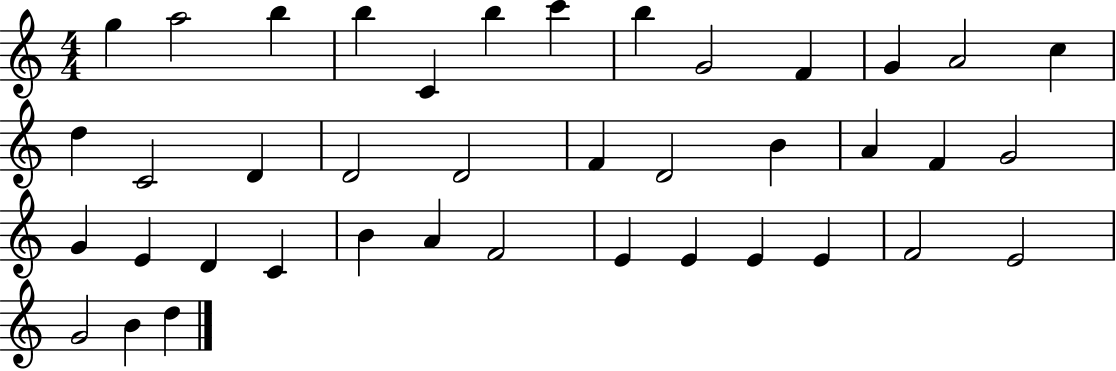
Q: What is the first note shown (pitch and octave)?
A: G5